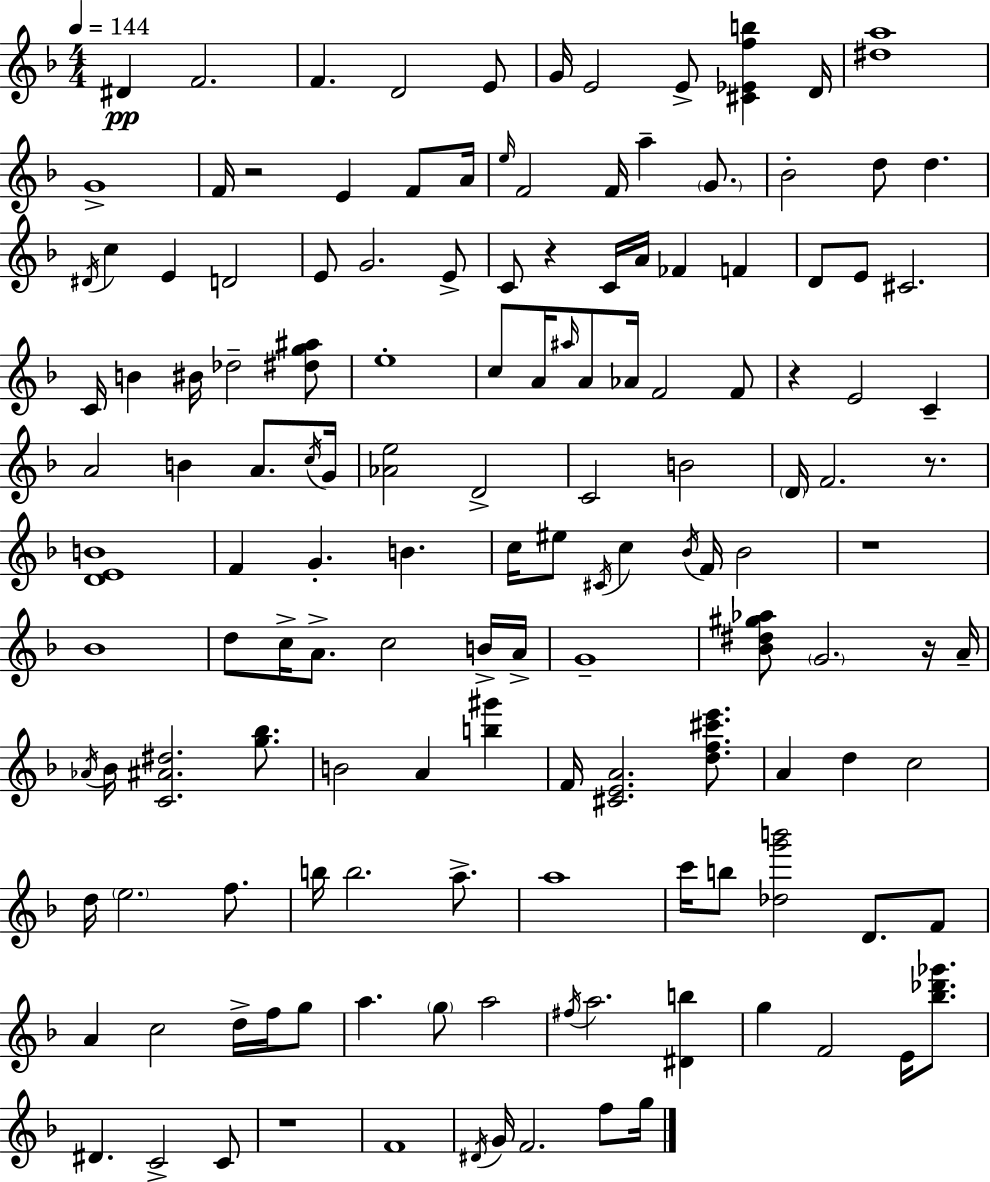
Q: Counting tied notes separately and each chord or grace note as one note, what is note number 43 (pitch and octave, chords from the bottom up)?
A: Db5